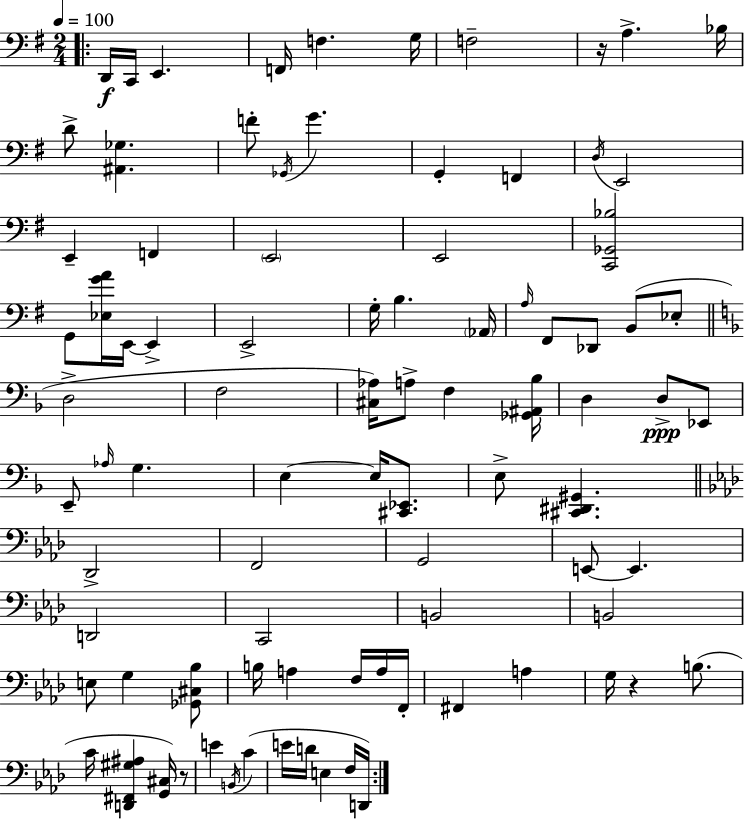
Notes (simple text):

D2/s C2/s E2/q. F2/s F3/q. G3/s F3/h R/s A3/q. Bb3/s D4/e [A#2,Gb3]/q. F4/e {Gb2/s} G4/q. G2/q F2/q {D3/s} E2/h E2/q F2/q E2/h E2/h [C2,Gb2,Bb3]/h G2/e [Eb3,G4,A4]/s E2/s E2/q E2/h G3/s B3/q. Ab2/s {A3/s} F#2/e Db2/e B2/e Eb3/e D3/h F3/h [C#3,Ab3]/s A3/e F3/q [Gb2,A#2,Bb3]/s D3/q D3/e Eb2/e E2/e {Ab3/s} G3/q. E3/q E3/s [C#2,Eb2]/e. E3/e [C#2,D#2,G#2]/q. Db2/h F2/h G2/h E2/e E2/q. D2/h C2/h B2/h B2/h E3/e G3/q [Gb2,C#3,Bb3]/e B3/s A3/q F3/s A3/s F2/s F#2/q A3/q G3/s R/q B3/e. C4/s [D2,F#2,G#3,A#3]/q [G2,C#3]/s R/e E4/q {B2/s} C4/q E4/s D4/s E3/q F3/s D2/s